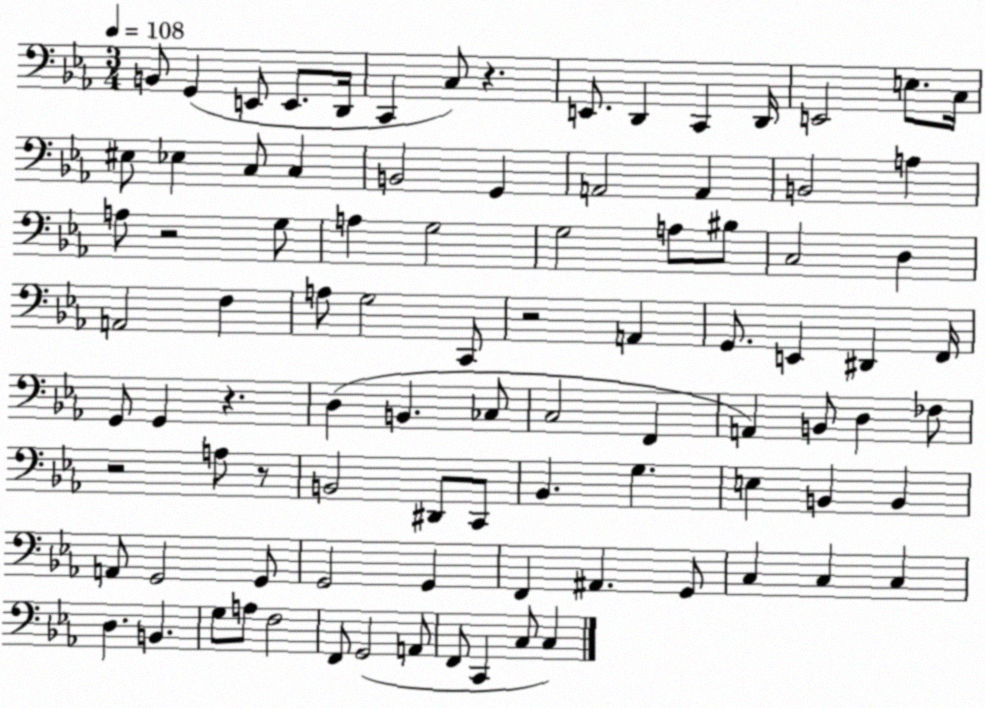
X:1
T:
M:3/4
L:1/8
Q:1/4=108
K:Eb clef=bass
=B,, (G,,2 =E,, =E,,3/2 D,,/2 | C,,2 C,) z3 | =E,,3/2 D,,2 C,,2 D,,/2 | =E,,4 =E,3/2 C,/2 |
^E, _E,2 C, C,2 | =B,,4 G,,2 | =A,,4 =A,,2 | =B,,4 =A,2 |
=A, z4 G, | =A,2 G,4 | G,4 =A, ^B, | C,4 D,2 |
=A,,4 F,2 | =A, G,4 C,, | z4 =A,,2 | G,,3/2 =E,,2 ^D,,2 F,,/2 |
G,, G,,2 z3 | (D,2 =B,,3 _C, | C,4 F,,2 | =A,,2) =B,, D,2 _F, |
z4 =A, z | =B,,4 ^D,, C,, | B,,3 G,3 | =E,2 =B,,2 =B,,2 |
=A,, G,,4 G,, | G,,4 G,,2 | F,,2 ^A,,3 G,, | C,2 C,2 C,2 |
D,3 =B,,3 | G, =A, F,4 | F,, (G,,4 =A,, | F,, C,,2 C, C,2) |]